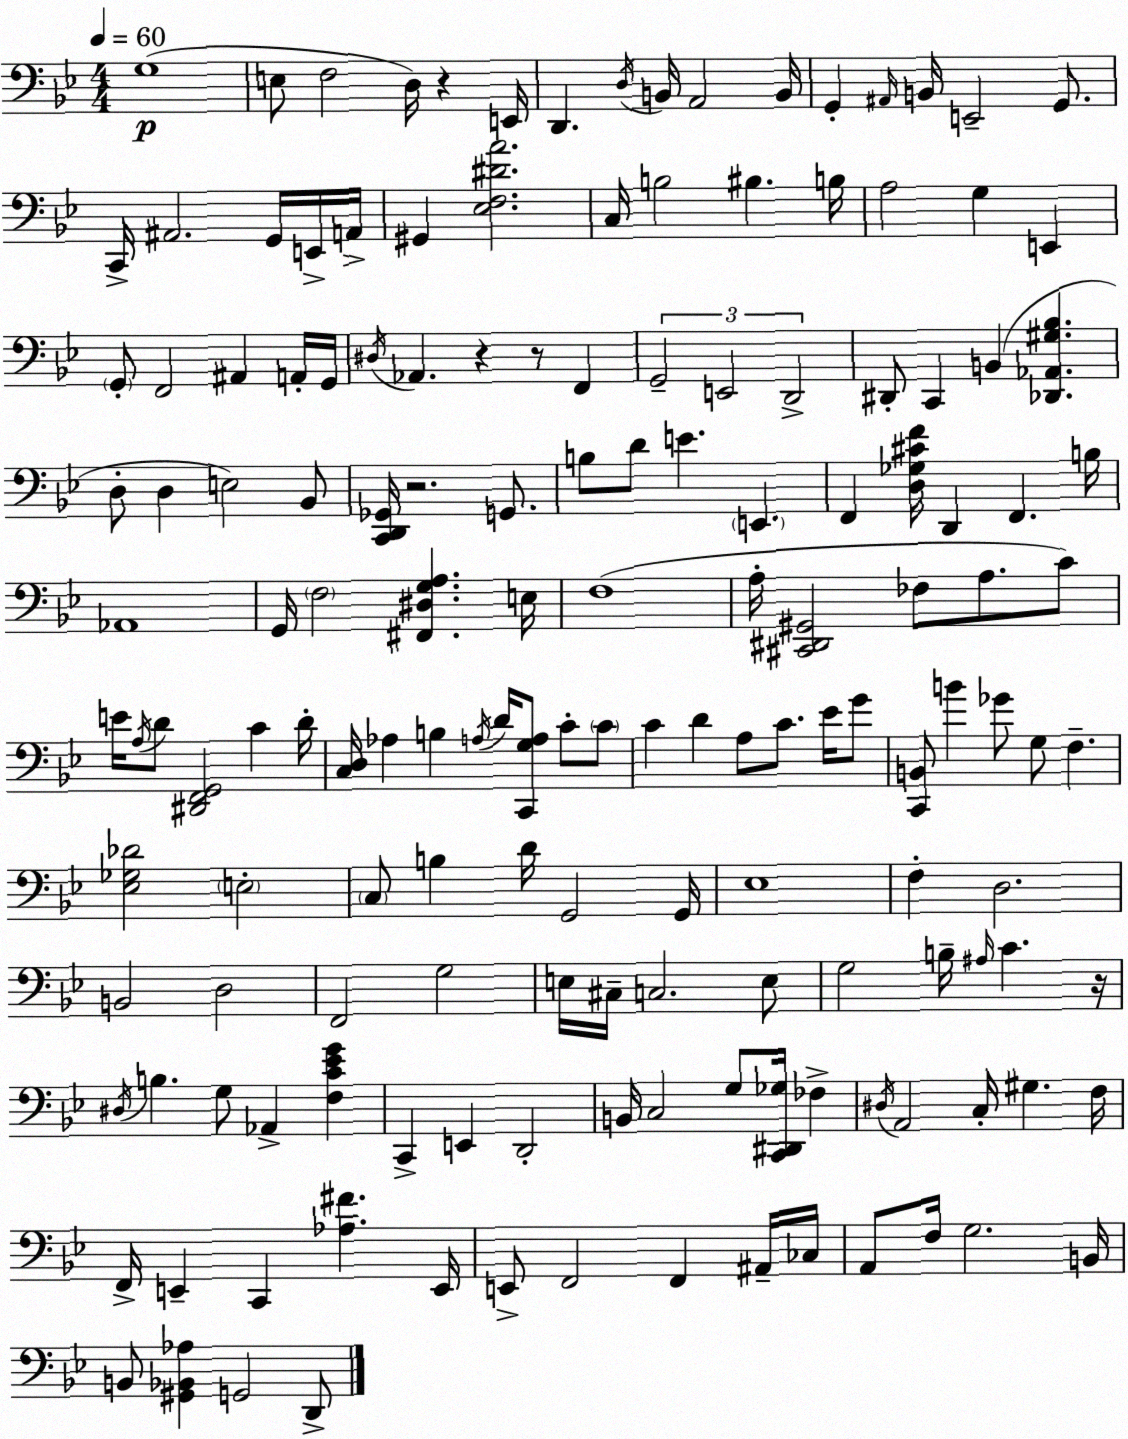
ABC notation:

X:1
T:
M:4/4
L:1/8
Q:1/4=60
K:Gm clef=bass
(!p!G,8 | =E, F,4 D,/2) z2 =E,,/2 | D,,3 {/D,/2} =B,,/2 A,,4 =B,,/2 | .G,,2 {^A,,/2} =B,,/2 !tenuto!=E,,4 G,,3/2 |
!accent!C,,/2 ^A,,6 G,,/2 !accent!=E,,/2 !accent!=A,,/2 | ^G,,2 [E,F,^DA]6 | C,/2 =B,4 ^B,3 =B,/2 | A,4 G,2 =E,,2 |
.G,, F,,4 ^A,,2 .=A,,/2 G,,/2 | {/^D,/2} _A,,3 z2 z F,,2 | (3!tenuto!G,,4 =E,,4 !accent!D,,4 | .^D,, C,,2 (=B,,2 [_D,,_A,,^G,_B,]3 |
.D, D,2 =E,4) B,, | [C,,D,,_G,,]/2 z6 =G,,3/2 | =B, D =E3 =E,,3 | F,,2 [D,_G,^CF]/2 D,,2 F,,3 =B,/2 |
_A,,8 | G,,/2 F,4 [^F,,^D,G,A,]3 =E,/2 | (F,8 | .A,/2 [^C,,^D,,^G,,]4 _F, A,3/2 =C) |
=E/2 {/A,/2} D [^D,,F,,G,,]4 C2 .=D/2 | [C,D,]/2 _A,2 =B,2 {/=A,/2} D/2 [C,,G,=A,] .C C | C2 D2 A, C3/2 E/2 G | [C,,=B,,] =B2 _G =G, !tenuto!F,3 |
[E,_G,_D]4 .=E,4 | C, =B,2 D/2 G,,4 G,,/2 | E,8 | .F,2 D,6 |
=B,,4 D,4 | F,,4 G,4 | =E,/2 !tenuto!^C,/2 =C,6 =E, | G,4 !tenuto!=B,/2 {^A,/2} C3 z/2 |
{/^D,/2} =B,3 G, !accent!_A,,2 [F,CEG]2 | !accent!C,,2 =E,,2 .D,,4 | =B,,/2 C,4 G, [C,,^D,,_G,]/2 !accent!_F,2 | {/^D,/2} A,,4 .C,/2 ^G,3 F,/2 |
!accent!F,,/2 !tenuto!=E,,2 C,,2 [_A,^F]3 =E,,/2 | !accent!=E,, F,,4 F,,2 !tenuto!^A,,/2 _C,/2 | A,, F,/2 G,6 =B,,/2 | =B,, [^G,,_B,,_A,]2 =G,,4 !accent!D,, |]